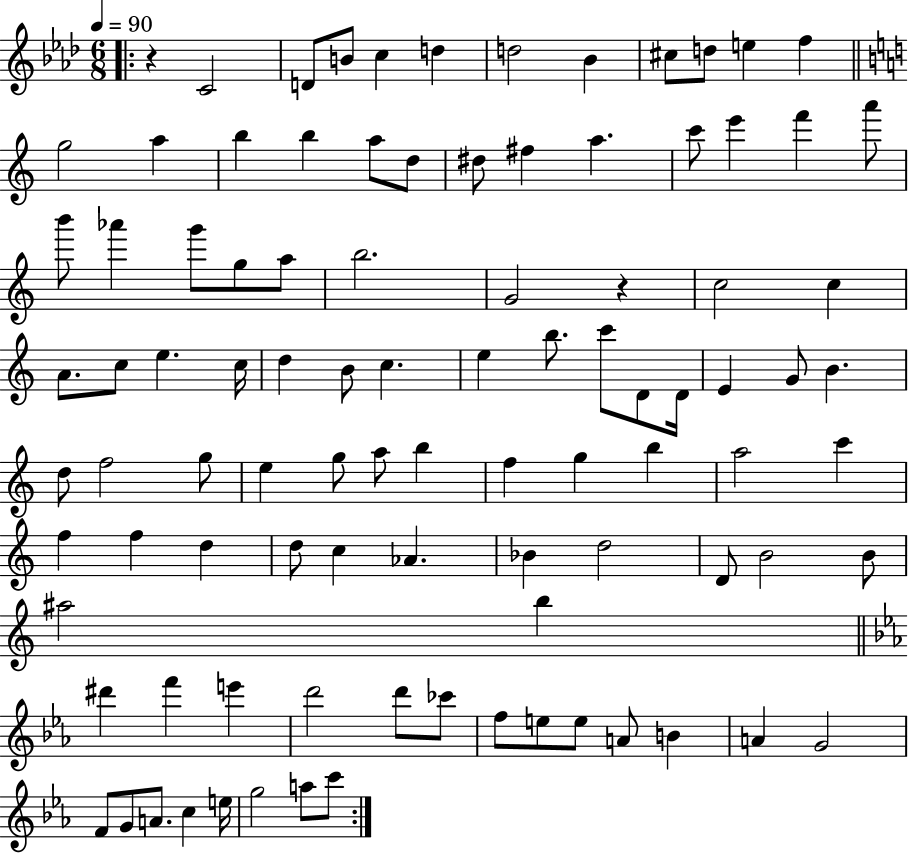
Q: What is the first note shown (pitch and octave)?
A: C4